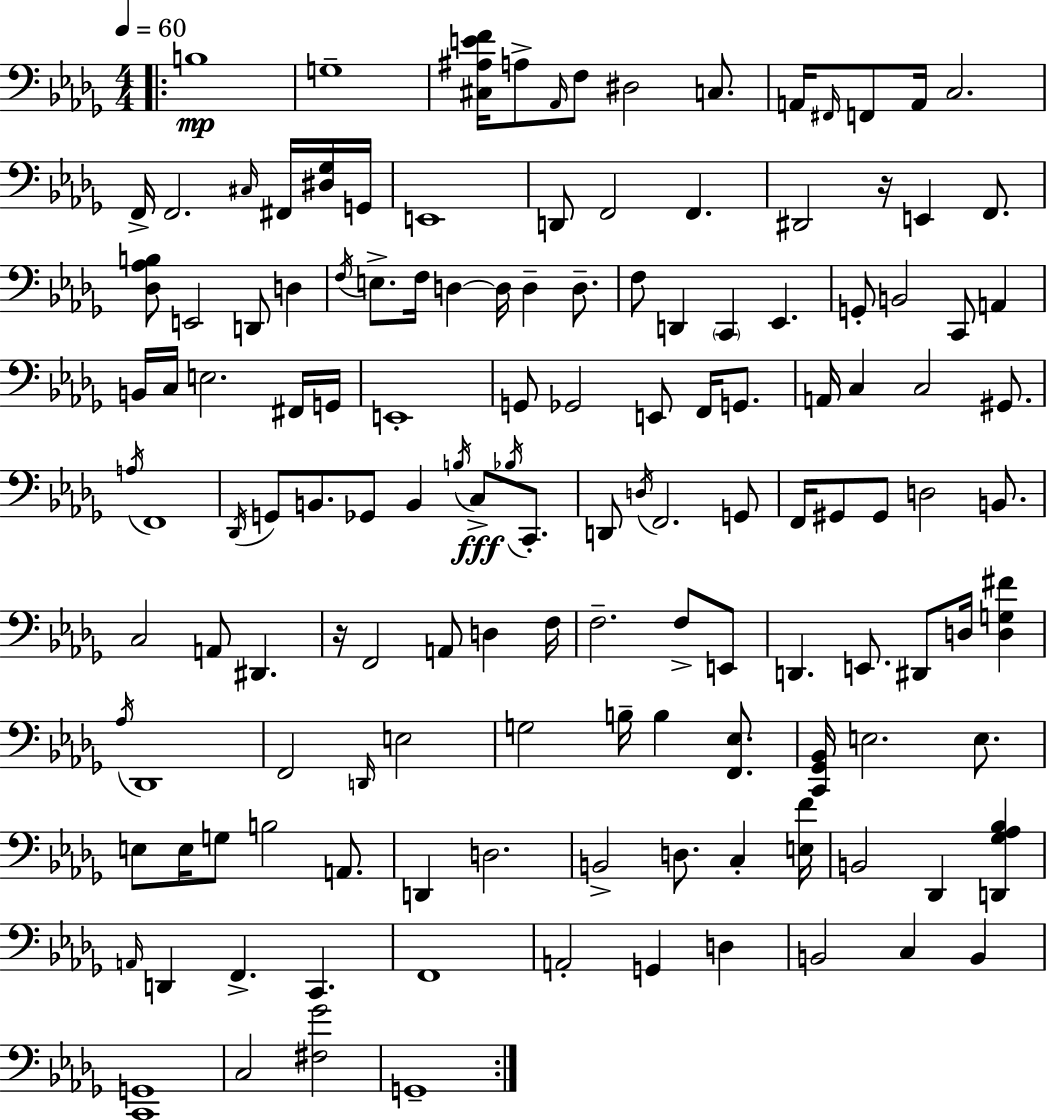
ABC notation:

X:1
T:
M:4/4
L:1/8
Q:1/4=60
K:Bbm clef=bass
|: !mp!=B,8 | !tenuto!=G,8 | [^C,^A,=EF]/2 !accent!=A, {_A,,/2} F, ^D,4 =C,3/2 | =A,,/2 {^F,,/2} =F,, =A,,/2 C,6 |
!accent!F,,/2 F,,6 {^C,/2} ^F,,/2 [^D,G,]/2 =G,,/2 | =E,,8 | =D,, F,,4 F,,3 | ^D,,4 z/2 =E,,2 F,,3/2 |
[D,A,=B,] =E,,4 =D,, =D,2 | {/F,/2} !accent!=E,3/2 F,/2 =D,2- =D,/2 !tenuto!=D,2 !tenuto!=D,3/2 | F, =D,,2 C,,2 E,,3 | .=G,, =B,,4 C,, =A,,2 |
=B,,/2 C,/2 =E,6 ^F,,/2 =G,,/2 | .=E,,8 | =G,, _G,,4 =E,, F,,/2 =G,,3/2 | =A,,/2 C,2 C,4 ^G,,3/2 |
{/=A,/2} F,,8 | {/D,,/2} =G,, =B,,3/2 _G,, =B,,2 {/=B,/2} !fff!!accent!C, {/_B,/2} .C,,3/2 | =D,, {/=D,/2} F,,6 =G,, | F,,/2 ^G,, ^G,, =D,4 =B,,3/2 |
C,4 =A,, ^D,,3 | z/2 F,,4 =A,, =D,2 F,/2 | !tenuto!F,6 !accent!F, =E,, | =D,,3 =E,,3/2 ^D,, =D,/2 [=D,=G,^F]2 |
{/A,/2} D,,8 | F,,4 {=D,,/2} =E,4 | =G,4 !tenuto!=B,/2 =B,2 [F,,E,]3/2 | [C,,G,,B,,]/2 =E,6 =E,3/2 |
=E, =E,/2 =G, =B,4 =A,,3/2 | =D,,2 =D,6 | !accent!=B,,4 =D,3/2 .C,2 [=E,F]/2 | =B,,4 D,,2 [=D,,G,A,_B,]2 |
{=A,,/2} =D,,2 !accent!F,,3 C,,3 | F,,8 | .=A,,4 =G,,2 =D,2 | =B,,4 C,2 =B,,2 |
[C,,=G,,]8 | C,4 [^F,G]4 | !tenuto!=G,,8 :|